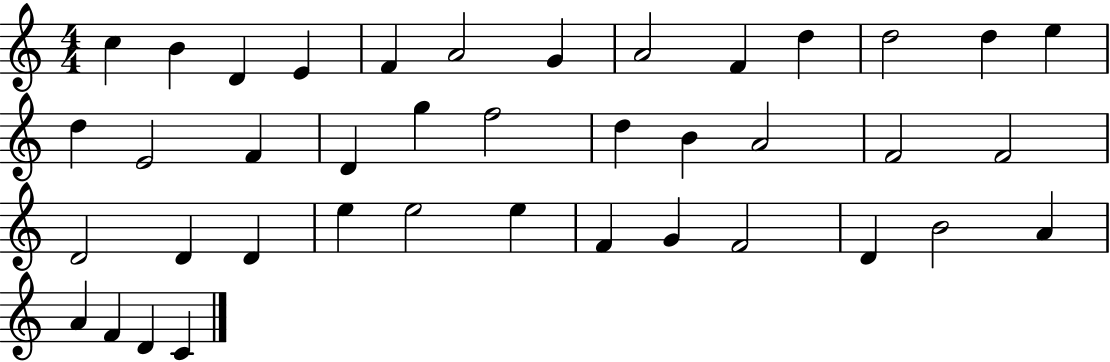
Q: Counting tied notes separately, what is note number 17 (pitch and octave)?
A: D4